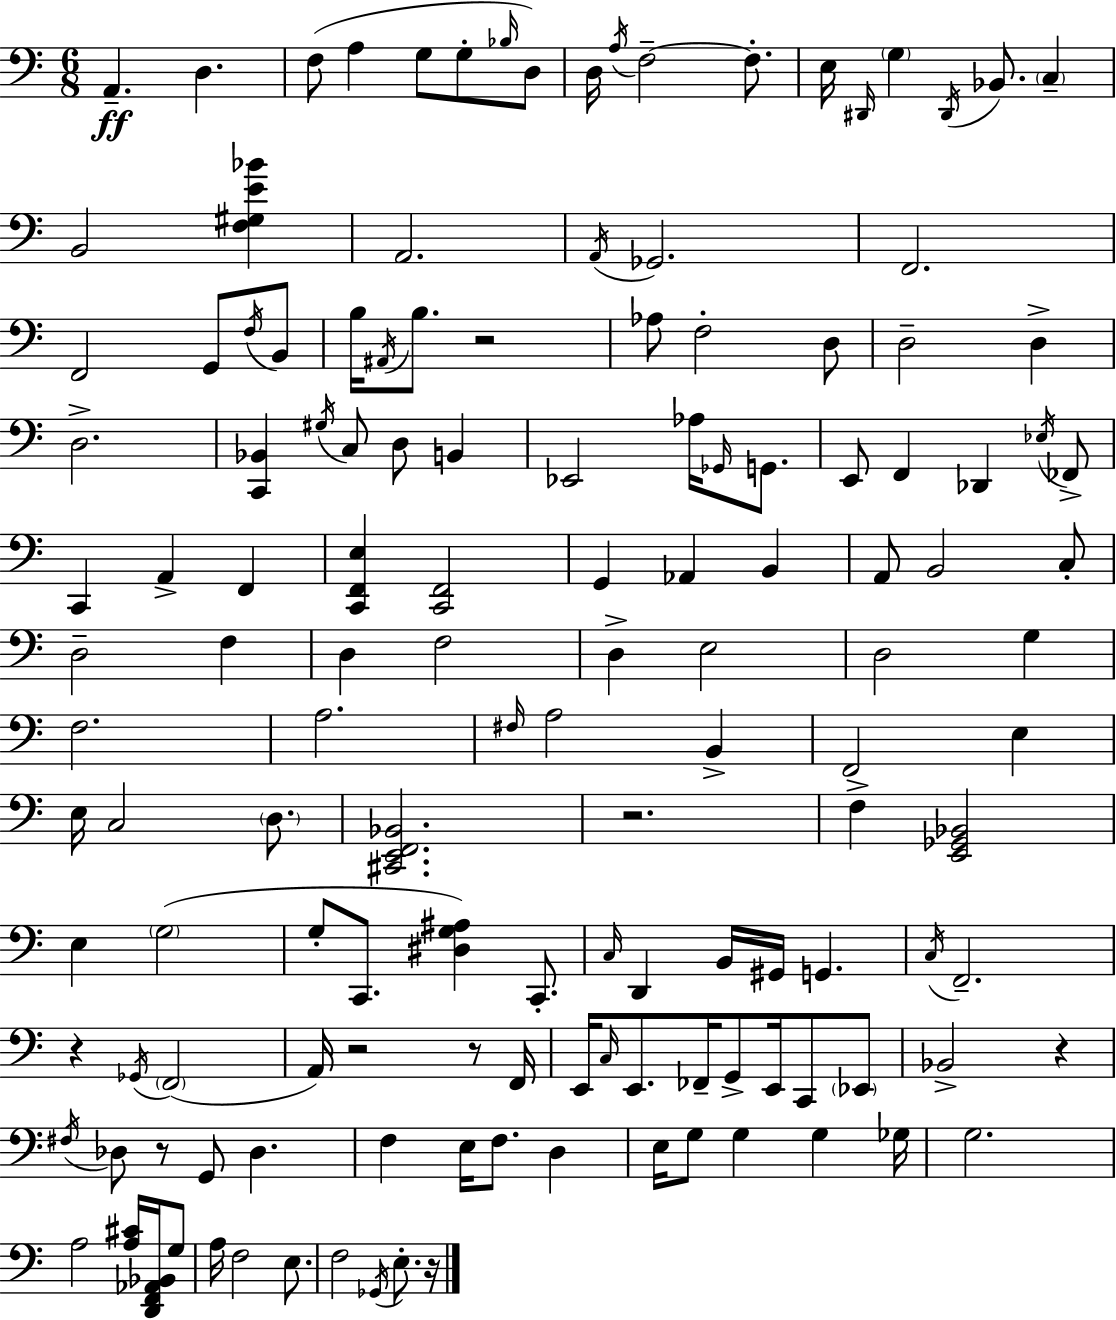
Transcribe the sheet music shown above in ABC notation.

X:1
T:
M:6/8
L:1/8
K:Am clef=bass
!ff!!tenuto!A,,3 D,3 | (F, A,2 G, .G, {_B,/2} D,) | D,/2 {/A,/2} !tenuto!F,4- .F,3/2 | E,/2 {^D,,/2} G,2 {/^D,,/2} _B,,3/2 !tenuto!C,2 |
B,,4 [F,^G,E_B]2 | A,,6 | {/A,,/2} _G,,6 | F,,6 |
F,,4 G,, {/F,/2} B,, | B,/2 {/^A,,/2} B,3/2 z4 | _A, .F,4 D, | !tenuto!D,4 !accent!D,2 |
!accent!D,6 | [C,,_B,,]2 {/^G,/2} C, D, =B,,2 | _E,,4 _A,/2 {_G,,/2} =G,,3/2 | E,, F,,2 _D,,2 {/_E,/2} !accent!_F,, |
C,,2 !accent!A,,2 F,,2 | [C,,F,,E,]2 [C,,F,,]4 | G,,2 _A,,2 B,,2 | A,, B,,4 .C, |
!tenuto!D,4 F,2 | D,2 F,4 | !accent!D,2 E,4 | D,4 G,2 |
F,6 | A,6 | {^F,/2} A,4 !accent!B,,2 | F,,4 E,2 |
E,/2 C,4 D,3/2 | [^C,,E,,F,,_B,,]6 | z6 | !accent!F,2 [E,,_G,,_B,,]4 |
E,2 (G,4 | .G, C,,3/2 [^D,G,^A,]2) .C,,3/2 | {C,/2} D,,2 B,,/2 ^G,,/2 =G,,3 | {/C,/2} !tenuto!F,,6 |
z2 {/_G,,/2} (F,,4 | A,,/2) z4 z F,,/2 | E,,/2 {C,/2} E,,3/2 !tenuto!_F,,/2 !accent!G,, E,,/2 C,, _E,, | !accent!_B,,4 z2 |
{/^F,/2} _D, z G,, _D,3 | F,2 E,/2 F,3/2 D,2 | E,/2 G, G,2 G,2 _G,/2 | G,6 |
A,4 [A,^C]/2 [D,,F,,_A,,_B,,]/2 G, | A,/2 F,4 E,3/2 | F,4 {/_G,,/2} .E,3/2 z/2 |]